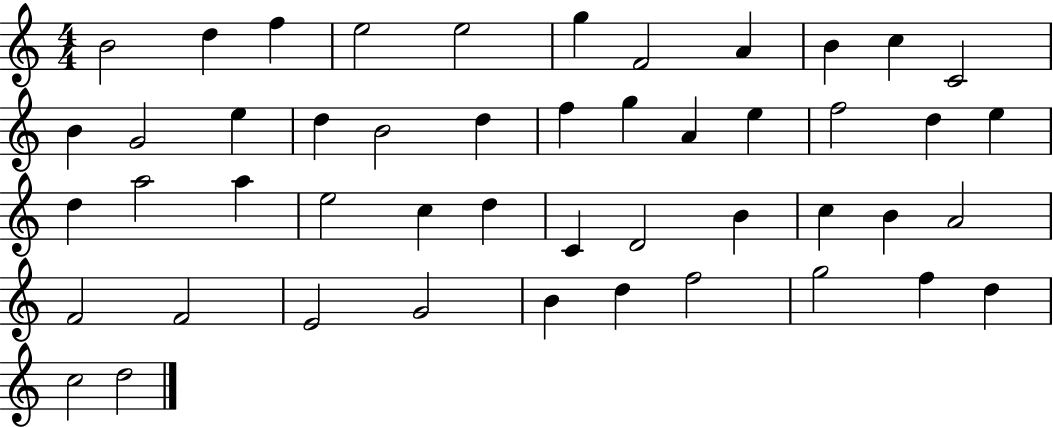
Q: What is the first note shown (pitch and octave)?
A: B4